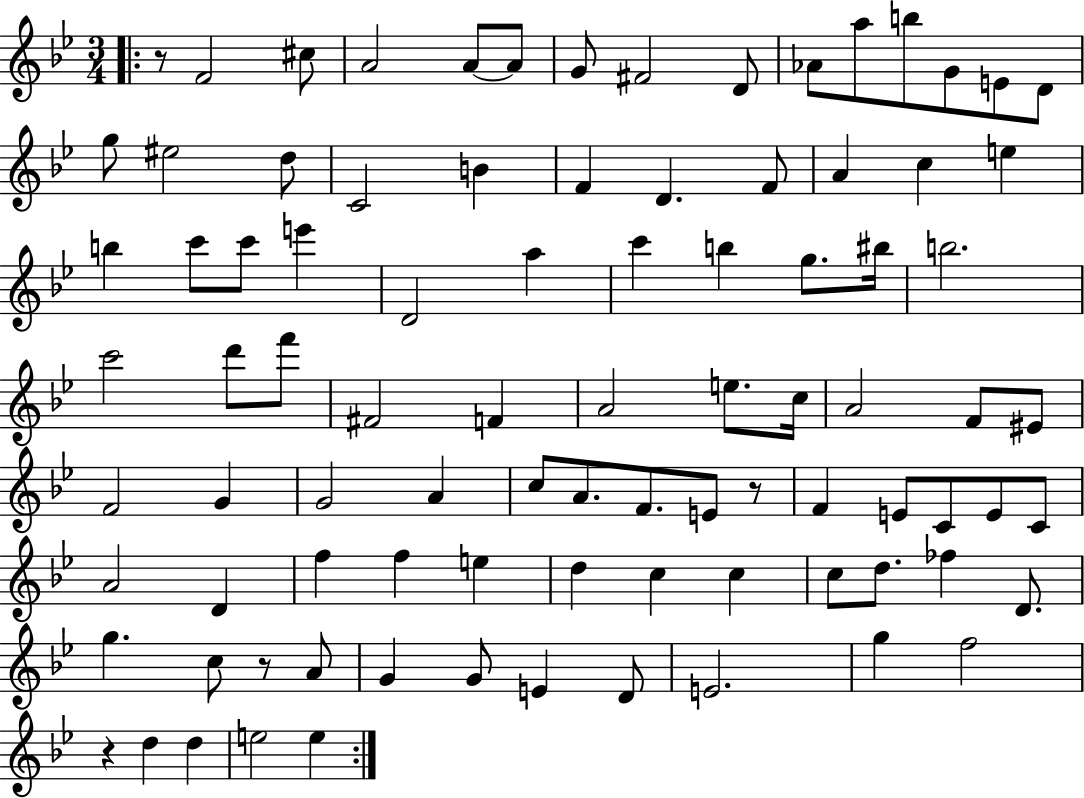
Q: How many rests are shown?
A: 4